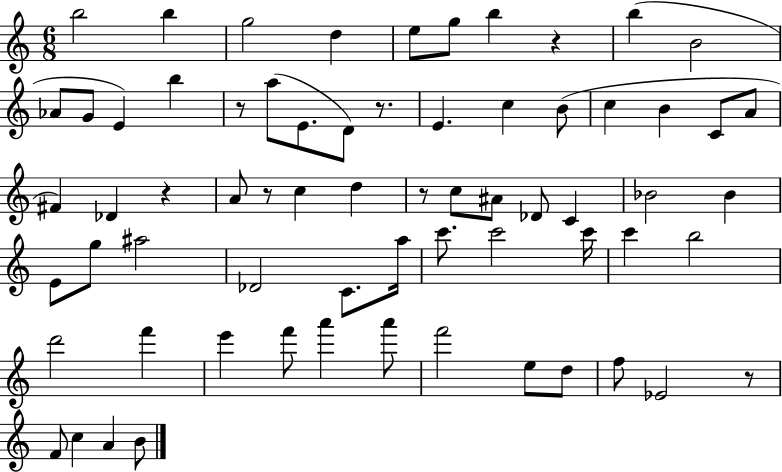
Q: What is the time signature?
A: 6/8